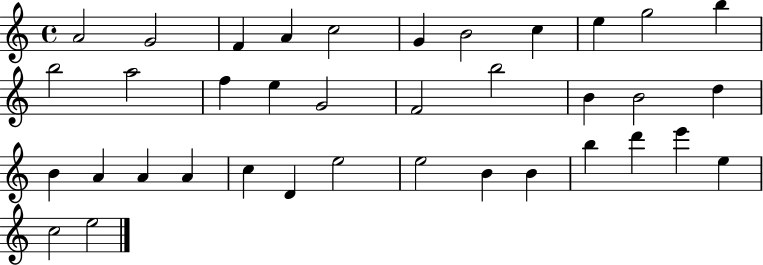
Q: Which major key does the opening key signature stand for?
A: C major